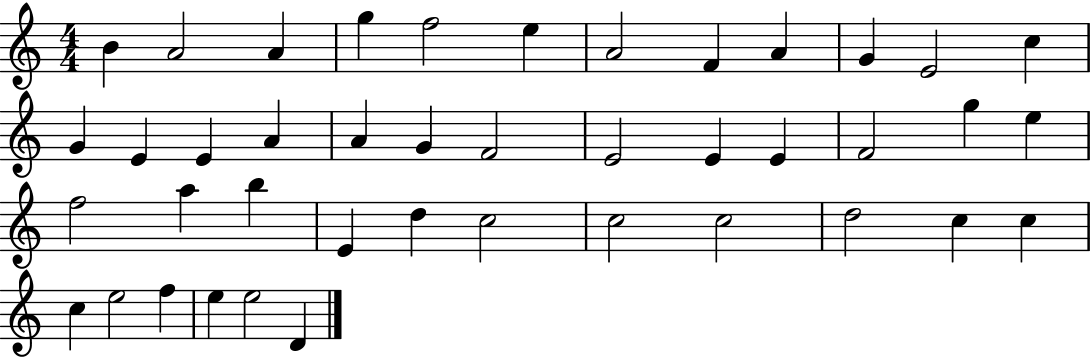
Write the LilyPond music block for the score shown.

{
  \clef treble
  \numericTimeSignature
  \time 4/4
  \key c \major
  b'4 a'2 a'4 | g''4 f''2 e''4 | a'2 f'4 a'4 | g'4 e'2 c''4 | \break g'4 e'4 e'4 a'4 | a'4 g'4 f'2 | e'2 e'4 e'4 | f'2 g''4 e''4 | \break f''2 a''4 b''4 | e'4 d''4 c''2 | c''2 c''2 | d''2 c''4 c''4 | \break c''4 e''2 f''4 | e''4 e''2 d'4 | \bar "|."
}